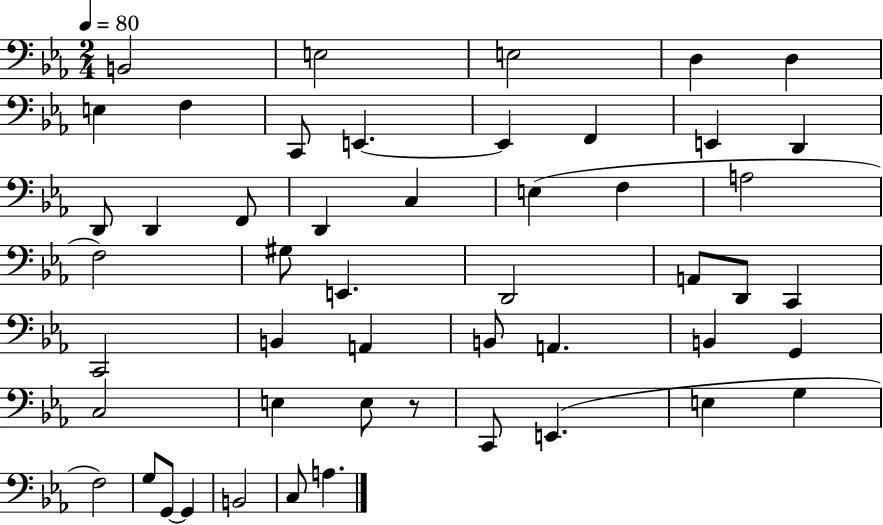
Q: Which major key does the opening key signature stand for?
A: Eb major